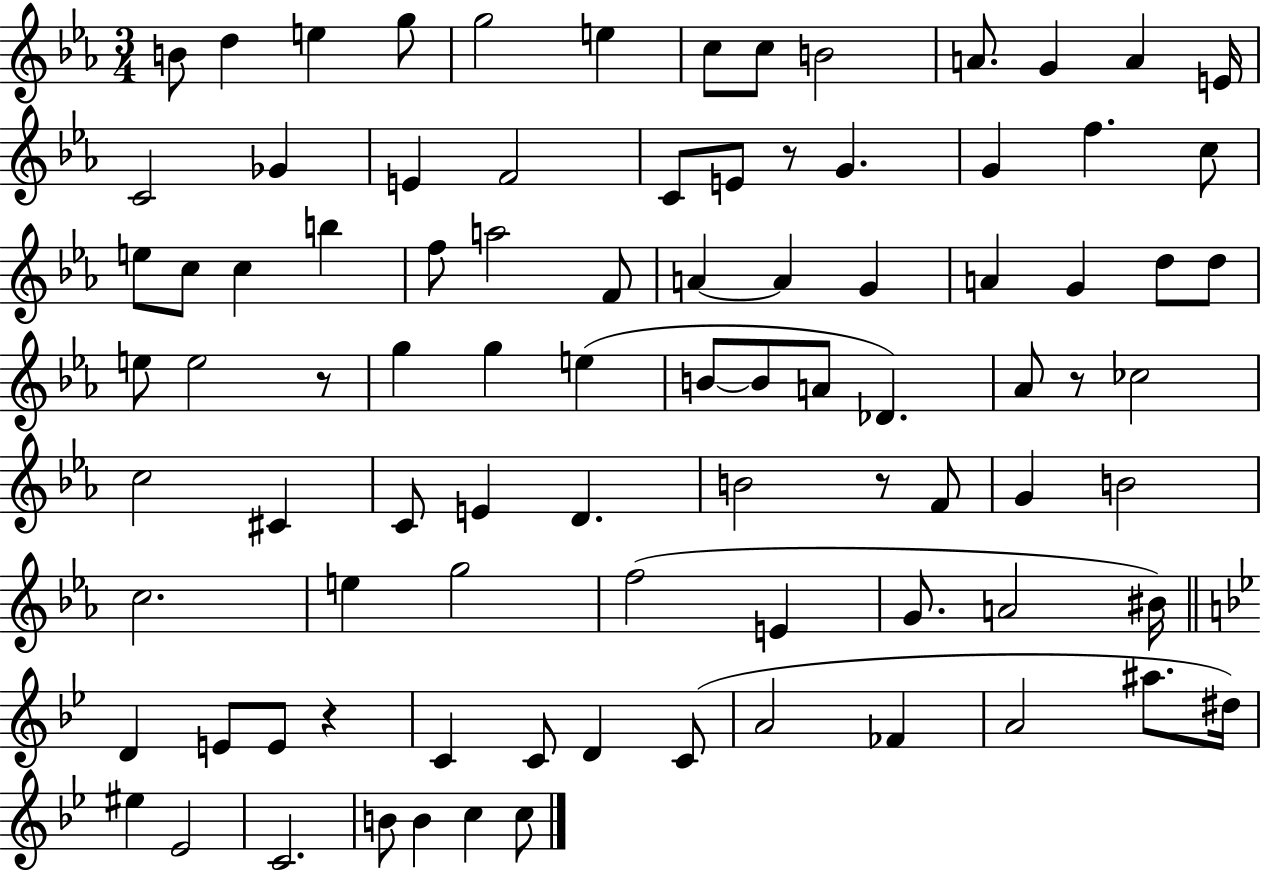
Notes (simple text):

B4/e D5/q E5/q G5/e G5/h E5/q C5/e C5/e B4/h A4/e. G4/q A4/q E4/s C4/h Gb4/q E4/q F4/h C4/e E4/e R/e G4/q. G4/q F5/q. C5/e E5/e C5/e C5/q B5/q F5/e A5/h F4/e A4/q A4/q G4/q A4/q G4/q D5/e D5/e E5/e E5/h R/e G5/q G5/q E5/q B4/e B4/e A4/e Db4/q. Ab4/e R/e Cb5/h C5/h C#4/q C4/e E4/q D4/q. B4/h R/e F4/e G4/q B4/h C5/h. E5/q G5/h F5/h E4/q G4/e. A4/h B#4/s D4/q E4/e E4/e R/q C4/q C4/e D4/q C4/e A4/h Fb4/q A4/h A#5/e. D#5/s E#5/q Eb4/h C4/h. B4/e B4/q C5/q C5/e